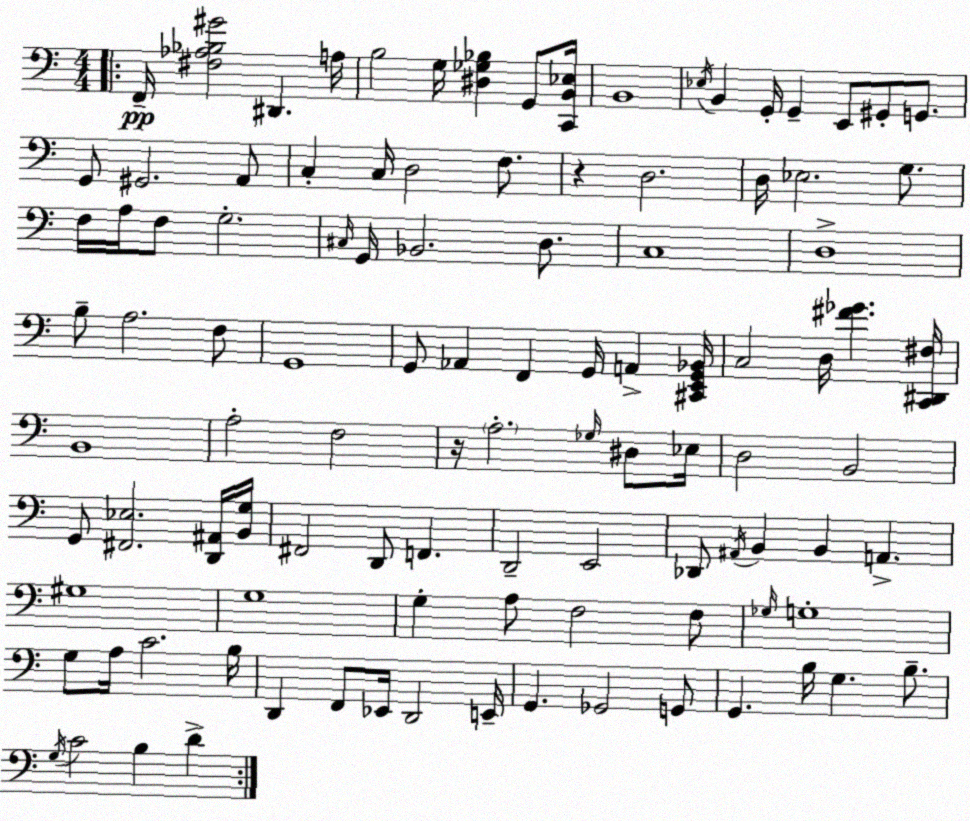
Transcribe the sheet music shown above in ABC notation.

X:1
T:
M:4/4
L:1/8
K:C clef=bass
|: !pp!!tenuto!F,,/2 [^F,_A,_B,^G]4 ^D,,3 =A,/2 | B,4 G,/2 [^D,_G,_B,]2 =G,, [C,,=B,,_E,]/2 | B,,8 | {/_E,/2} B,,2 .G,,/2 !tenuto!G,,2 =E,, .^G,, =G,,3/2 |
G,, ^G,,6 A,, | .C,2 C,/2 D,4 F,3/2 | z2 D,6 | D,/2 _E,6 G,3/2 |
F,/2 A,/2 F, .G,6 | {^C,/2} G,,/2 _B,,6 D,3/2 | C,8 | !accent!D,8 |
!tenuto!B, A,6 F, | G,,8 | G,, _A,,2 F,,2 G,,/2 !accent!=A,,2 [^C,,E,,G,,_B,,]/2 | C,4 D,/2 [^F_G]3 [C,,^D,,^F,]/2 |
B,,8 | .A,4 F,4 | z/2 .A,6 {_G,/2} ^D, _E,/2 | D,4 B,,4 |
G,, [^F,,_E,]6 [D,,^A,,]/2 [B,,G,]/2 | ^F,,4 D,, =F,,3 | !tenuto!D,,4 E,,4 | _D,, {/^A,,/2} B,,2 B,,2 !accent!=A,,3 |
^G,8 | G,8 | .G,2 A, F,4 F, | {_G,/2} .=G,8 |
G, A,/2 C6 B,/2 | D,,2 F,, _E,,/2 D,,4 !tenuto!=E,,/2 | G,,3 _G,,4 =G,, | G,,3 B,/2 G,3 !tenuto!B,3/2 |
{/G,/2} C4 B,2 !accent!D2 :|